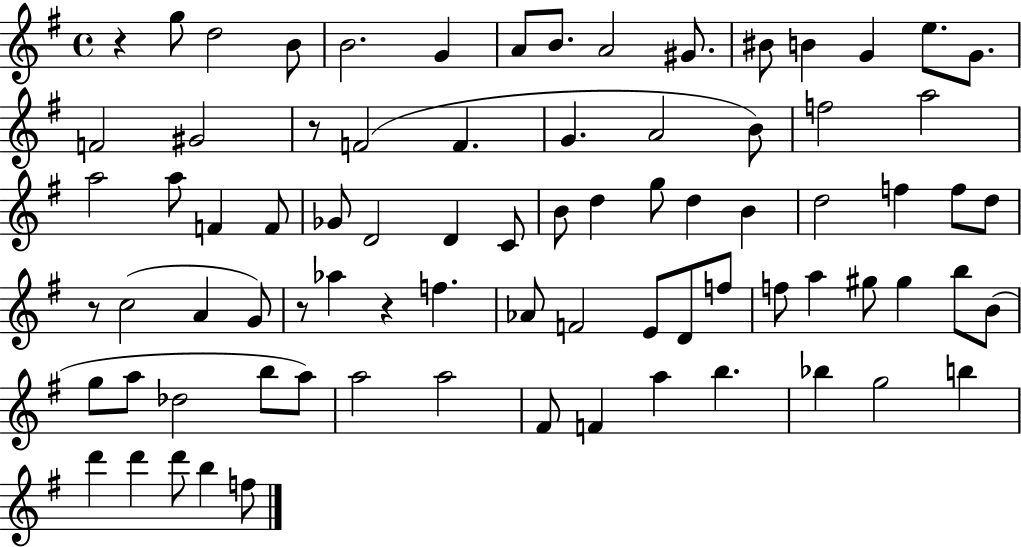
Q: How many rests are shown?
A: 5